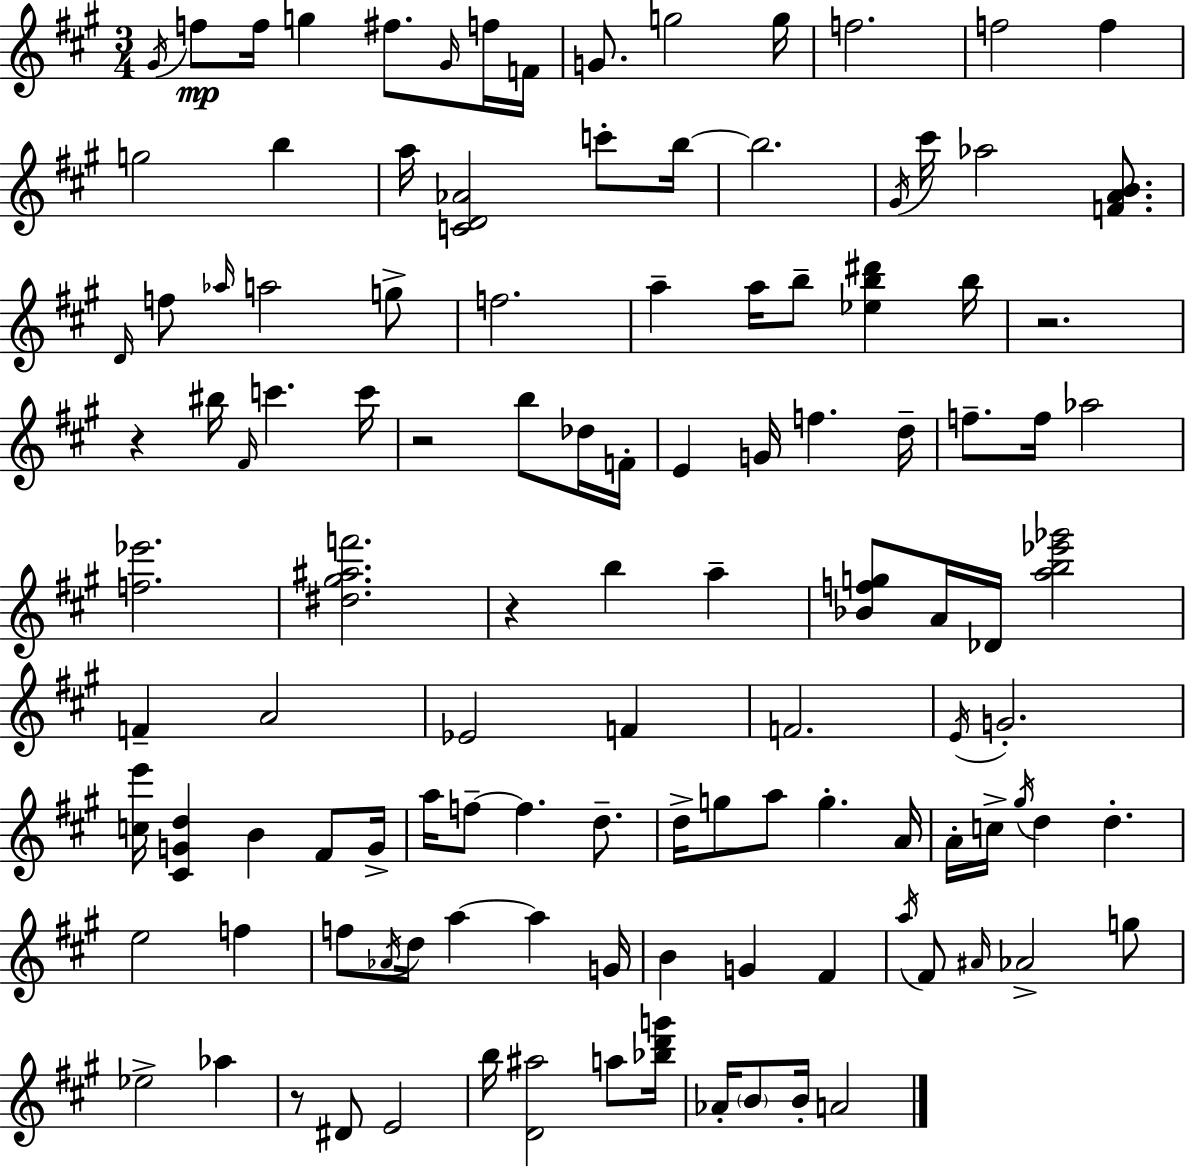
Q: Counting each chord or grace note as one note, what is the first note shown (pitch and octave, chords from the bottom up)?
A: G#4